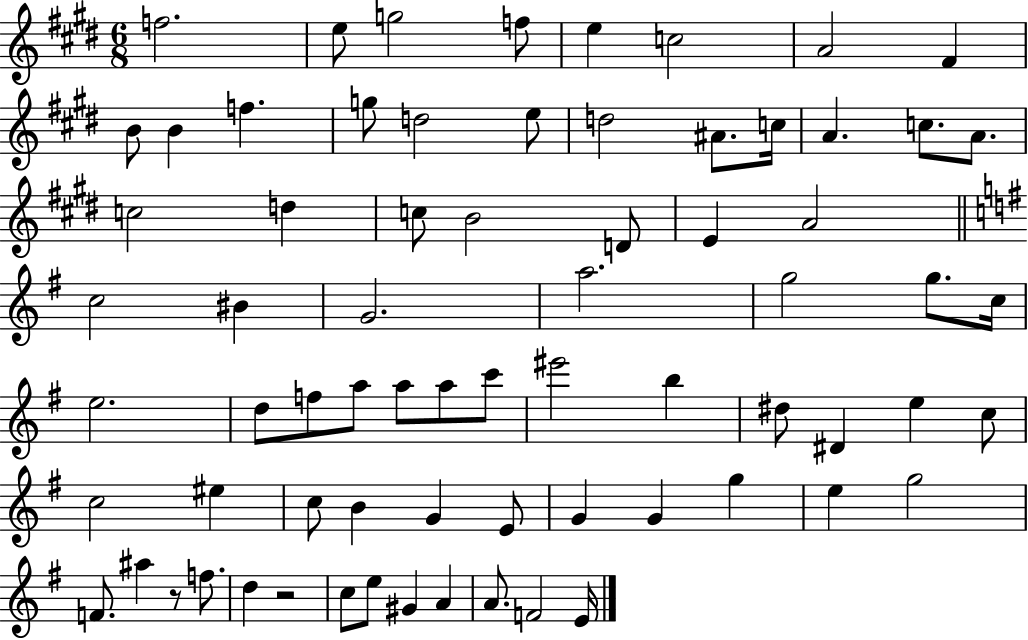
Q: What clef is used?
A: treble